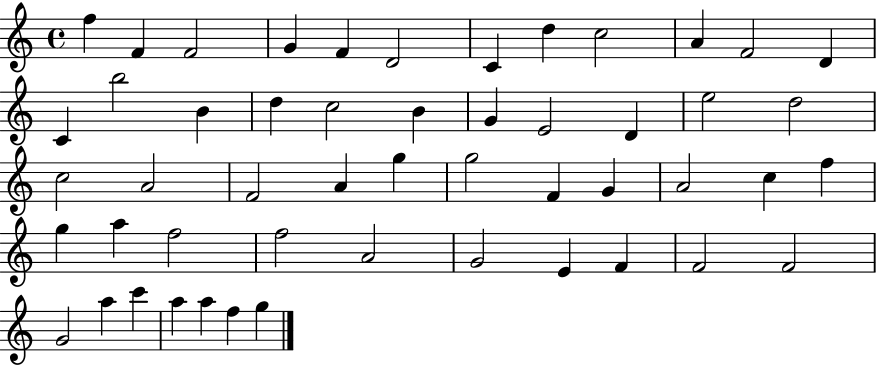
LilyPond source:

{
  \clef treble
  \time 4/4
  \defaultTimeSignature
  \key c \major
  f''4 f'4 f'2 | g'4 f'4 d'2 | c'4 d''4 c''2 | a'4 f'2 d'4 | \break c'4 b''2 b'4 | d''4 c''2 b'4 | g'4 e'2 d'4 | e''2 d''2 | \break c''2 a'2 | f'2 a'4 g''4 | g''2 f'4 g'4 | a'2 c''4 f''4 | \break g''4 a''4 f''2 | f''2 a'2 | g'2 e'4 f'4 | f'2 f'2 | \break g'2 a''4 c'''4 | a''4 a''4 f''4 g''4 | \bar "|."
}